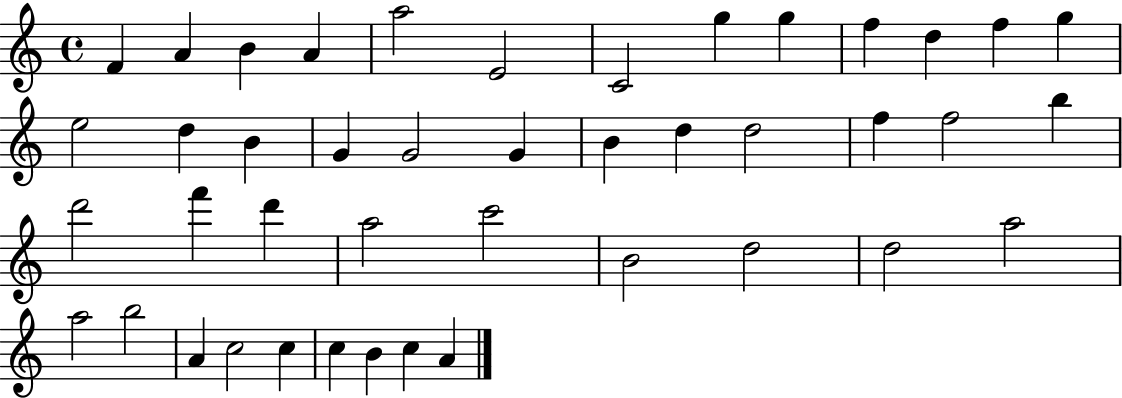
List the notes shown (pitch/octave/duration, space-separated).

F4/q A4/q B4/q A4/q A5/h E4/h C4/h G5/q G5/q F5/q D5/q F5/q G5/q E5/h D5/q B4/q G4/q G4/h G4/q B4/q D5/q D5/h F5/q F5/h B5/q D6/h F6/q D6/q A5/h C6/h B4/h D5/h D5/h A5/h A5/h B5/h A4/q C5/h C5/q C5/q B4/q C5/q A4/q